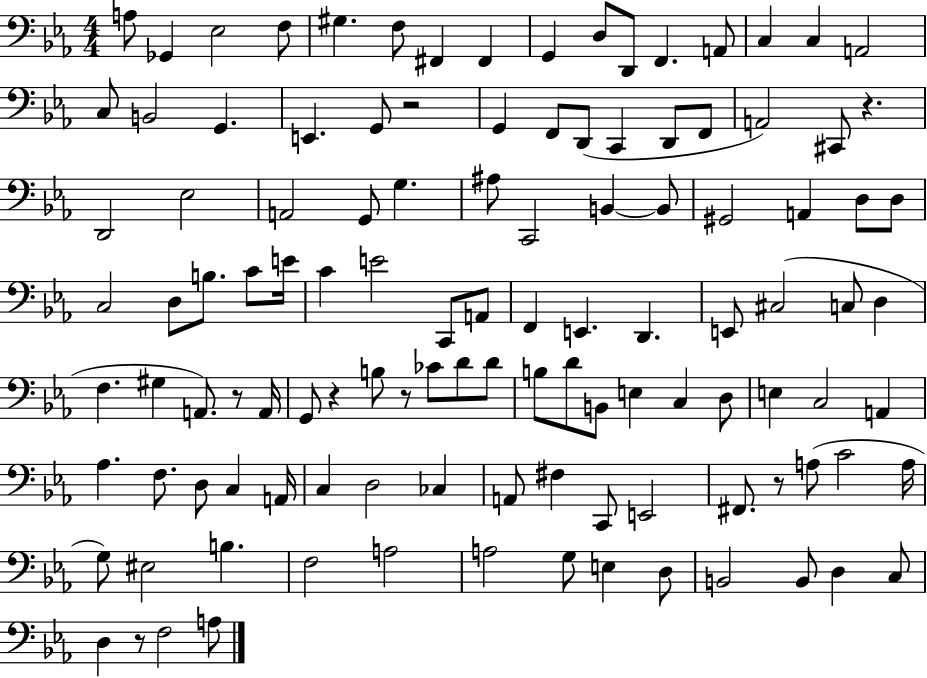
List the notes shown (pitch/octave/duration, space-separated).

A3/e Gb2/q Eb3/h F3/e G#3/q. F3/e F#2/q F#2/q G2/q D3/e D2/e F2/q. A2/e C3/q C3/q A2/h C3/e B2/h G2/q. E2/q. G2/e R/h G2/q F2/e D2/e C2/q D2/e F2/e A2/h C#2/e R/q. D2/h Eb3/h A2/h G2/e G3/q. A#3/e C2/h B2/q B2/e G#2/h A2/q D3/e D3/e C3/h D3/e B3/e. C4/e E4/s C4/q E4/h C2/e A2/e F2/q E2/q. D2/q. E2/e C#3/h C3/e D3/q F3/q. G#3/q A2/e. R/e A2/s G2/e R/q B3/e R/e Cb4/e D4/e D4/e B3/e D4/e B2/e E3/q C3/q D3/e E3/q C3/h A2/q Ab3/q. F3/e. D3/e C3/q A2/s C3/q D3/h Cb3/q A2/e F#3/q C2/e E2/h F#2/e. R/e A3/e C4/h A3/s G3/e E#3/h B3/q. F3/h A3/h A3/h G3/e E3/q D3/e B2/h B2/e D3/q C3/e D3/q R/e F3/h A3/e